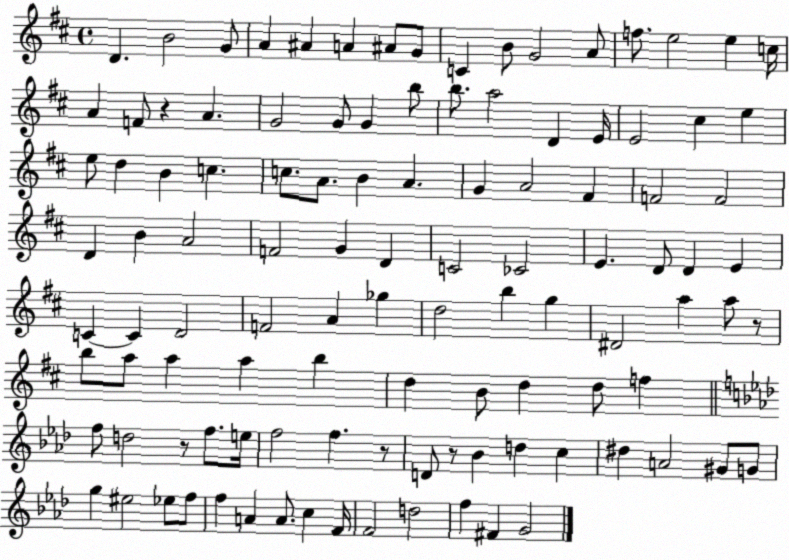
X:1
T:
M:C
L:1/8
K:D
D3 B4 G | A2 ^A2 =A2 ^A G | =C2 B G4 A | =f3/2 e4 e2 =c/2 |
A2 =F z2 A3 | G4 G G2 b | b3/2 a4 D2 E/2 | E4 c2 e2 |
e d2 B2 =c3 | =c3/2 A3/2 B2 A3 | G2 A4 F2 | =F4 =F4 |
D2 B2 A4 | =F4 G2 D2 | =C4 _C4 | E3 D D2 E2 |
=C2- =C2 D4 | =F4 A2 _g2 | d4 b2 g2 | ^D4 a2 a z |
b a a2 a2 b2 | d2 B d2 d =f2 ||
K:Ab
f =d4 z f3/2 =e/2 | f4 f3 z | =D z B2 =d2 c2 | ^d2 =A4 ^G =G |
g2 ^e4 _e f | f2 =A2 =A3/2 c2 F/2 | F4 =d4 | f2 ^F2 G4 |]